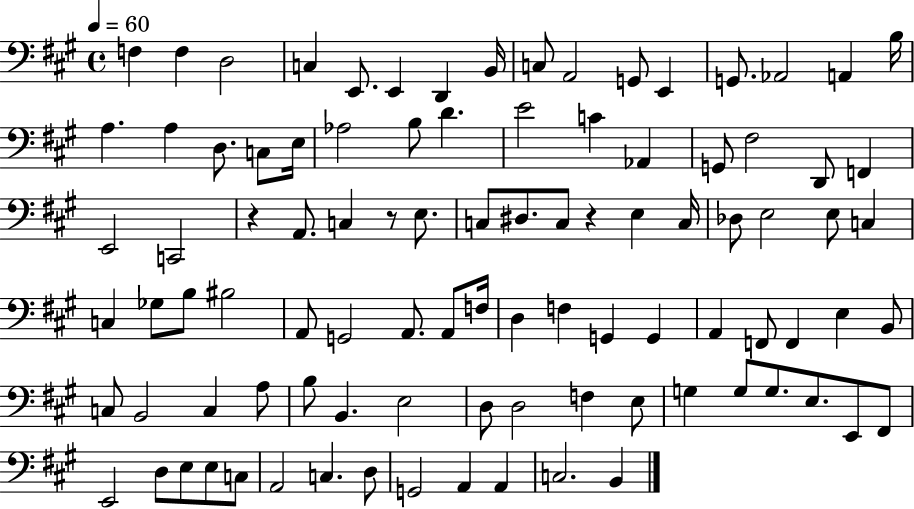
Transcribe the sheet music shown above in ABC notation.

X:1
T:
M:C
L:1/8
Q:1/4=60
K:A clef=bass
=F,2 =F,2 D,4 | =C,2 E,,3/2 E,,2 D,,2 B,,/2 | =C, A,,4 =G,, E,,2 | =G,,3/2 _A,,4 =A,,2 B,/2 |
A,3 A,2 D,3/2 =C, E,/2 | _A,4 B, D3 | E4 =C2 _A,,2 | =G,, F,4 D,, =F,,2 |
E,,4 =C,,4 | z2 A,,3/2 =C,2 z E,3/2 | =C, ^D,3/2 =C, z2 E,2 =C,/2 | _D, E,4 E, =C,2 |
=C,2 _G, B, ^B,4 | A,, =G,,4 A,,3/2 A,, =F,/2 | D,2 =F,2 =G,,2 =G,,2 | A,,2 =F,, =F,,2 E,2 B,, |
=C, B,,4 =C,2 A, | B, B,,3 E,4 | D, D,4 =F,2 E, | =G,2 =G, =G,3/2 E,3/2 E,, F,, |
E,,4 D, E, E, =C, | A,,4 =C,3 D, | =G,,4 A,,2 A,,2 | =C,6 B,,2 |]